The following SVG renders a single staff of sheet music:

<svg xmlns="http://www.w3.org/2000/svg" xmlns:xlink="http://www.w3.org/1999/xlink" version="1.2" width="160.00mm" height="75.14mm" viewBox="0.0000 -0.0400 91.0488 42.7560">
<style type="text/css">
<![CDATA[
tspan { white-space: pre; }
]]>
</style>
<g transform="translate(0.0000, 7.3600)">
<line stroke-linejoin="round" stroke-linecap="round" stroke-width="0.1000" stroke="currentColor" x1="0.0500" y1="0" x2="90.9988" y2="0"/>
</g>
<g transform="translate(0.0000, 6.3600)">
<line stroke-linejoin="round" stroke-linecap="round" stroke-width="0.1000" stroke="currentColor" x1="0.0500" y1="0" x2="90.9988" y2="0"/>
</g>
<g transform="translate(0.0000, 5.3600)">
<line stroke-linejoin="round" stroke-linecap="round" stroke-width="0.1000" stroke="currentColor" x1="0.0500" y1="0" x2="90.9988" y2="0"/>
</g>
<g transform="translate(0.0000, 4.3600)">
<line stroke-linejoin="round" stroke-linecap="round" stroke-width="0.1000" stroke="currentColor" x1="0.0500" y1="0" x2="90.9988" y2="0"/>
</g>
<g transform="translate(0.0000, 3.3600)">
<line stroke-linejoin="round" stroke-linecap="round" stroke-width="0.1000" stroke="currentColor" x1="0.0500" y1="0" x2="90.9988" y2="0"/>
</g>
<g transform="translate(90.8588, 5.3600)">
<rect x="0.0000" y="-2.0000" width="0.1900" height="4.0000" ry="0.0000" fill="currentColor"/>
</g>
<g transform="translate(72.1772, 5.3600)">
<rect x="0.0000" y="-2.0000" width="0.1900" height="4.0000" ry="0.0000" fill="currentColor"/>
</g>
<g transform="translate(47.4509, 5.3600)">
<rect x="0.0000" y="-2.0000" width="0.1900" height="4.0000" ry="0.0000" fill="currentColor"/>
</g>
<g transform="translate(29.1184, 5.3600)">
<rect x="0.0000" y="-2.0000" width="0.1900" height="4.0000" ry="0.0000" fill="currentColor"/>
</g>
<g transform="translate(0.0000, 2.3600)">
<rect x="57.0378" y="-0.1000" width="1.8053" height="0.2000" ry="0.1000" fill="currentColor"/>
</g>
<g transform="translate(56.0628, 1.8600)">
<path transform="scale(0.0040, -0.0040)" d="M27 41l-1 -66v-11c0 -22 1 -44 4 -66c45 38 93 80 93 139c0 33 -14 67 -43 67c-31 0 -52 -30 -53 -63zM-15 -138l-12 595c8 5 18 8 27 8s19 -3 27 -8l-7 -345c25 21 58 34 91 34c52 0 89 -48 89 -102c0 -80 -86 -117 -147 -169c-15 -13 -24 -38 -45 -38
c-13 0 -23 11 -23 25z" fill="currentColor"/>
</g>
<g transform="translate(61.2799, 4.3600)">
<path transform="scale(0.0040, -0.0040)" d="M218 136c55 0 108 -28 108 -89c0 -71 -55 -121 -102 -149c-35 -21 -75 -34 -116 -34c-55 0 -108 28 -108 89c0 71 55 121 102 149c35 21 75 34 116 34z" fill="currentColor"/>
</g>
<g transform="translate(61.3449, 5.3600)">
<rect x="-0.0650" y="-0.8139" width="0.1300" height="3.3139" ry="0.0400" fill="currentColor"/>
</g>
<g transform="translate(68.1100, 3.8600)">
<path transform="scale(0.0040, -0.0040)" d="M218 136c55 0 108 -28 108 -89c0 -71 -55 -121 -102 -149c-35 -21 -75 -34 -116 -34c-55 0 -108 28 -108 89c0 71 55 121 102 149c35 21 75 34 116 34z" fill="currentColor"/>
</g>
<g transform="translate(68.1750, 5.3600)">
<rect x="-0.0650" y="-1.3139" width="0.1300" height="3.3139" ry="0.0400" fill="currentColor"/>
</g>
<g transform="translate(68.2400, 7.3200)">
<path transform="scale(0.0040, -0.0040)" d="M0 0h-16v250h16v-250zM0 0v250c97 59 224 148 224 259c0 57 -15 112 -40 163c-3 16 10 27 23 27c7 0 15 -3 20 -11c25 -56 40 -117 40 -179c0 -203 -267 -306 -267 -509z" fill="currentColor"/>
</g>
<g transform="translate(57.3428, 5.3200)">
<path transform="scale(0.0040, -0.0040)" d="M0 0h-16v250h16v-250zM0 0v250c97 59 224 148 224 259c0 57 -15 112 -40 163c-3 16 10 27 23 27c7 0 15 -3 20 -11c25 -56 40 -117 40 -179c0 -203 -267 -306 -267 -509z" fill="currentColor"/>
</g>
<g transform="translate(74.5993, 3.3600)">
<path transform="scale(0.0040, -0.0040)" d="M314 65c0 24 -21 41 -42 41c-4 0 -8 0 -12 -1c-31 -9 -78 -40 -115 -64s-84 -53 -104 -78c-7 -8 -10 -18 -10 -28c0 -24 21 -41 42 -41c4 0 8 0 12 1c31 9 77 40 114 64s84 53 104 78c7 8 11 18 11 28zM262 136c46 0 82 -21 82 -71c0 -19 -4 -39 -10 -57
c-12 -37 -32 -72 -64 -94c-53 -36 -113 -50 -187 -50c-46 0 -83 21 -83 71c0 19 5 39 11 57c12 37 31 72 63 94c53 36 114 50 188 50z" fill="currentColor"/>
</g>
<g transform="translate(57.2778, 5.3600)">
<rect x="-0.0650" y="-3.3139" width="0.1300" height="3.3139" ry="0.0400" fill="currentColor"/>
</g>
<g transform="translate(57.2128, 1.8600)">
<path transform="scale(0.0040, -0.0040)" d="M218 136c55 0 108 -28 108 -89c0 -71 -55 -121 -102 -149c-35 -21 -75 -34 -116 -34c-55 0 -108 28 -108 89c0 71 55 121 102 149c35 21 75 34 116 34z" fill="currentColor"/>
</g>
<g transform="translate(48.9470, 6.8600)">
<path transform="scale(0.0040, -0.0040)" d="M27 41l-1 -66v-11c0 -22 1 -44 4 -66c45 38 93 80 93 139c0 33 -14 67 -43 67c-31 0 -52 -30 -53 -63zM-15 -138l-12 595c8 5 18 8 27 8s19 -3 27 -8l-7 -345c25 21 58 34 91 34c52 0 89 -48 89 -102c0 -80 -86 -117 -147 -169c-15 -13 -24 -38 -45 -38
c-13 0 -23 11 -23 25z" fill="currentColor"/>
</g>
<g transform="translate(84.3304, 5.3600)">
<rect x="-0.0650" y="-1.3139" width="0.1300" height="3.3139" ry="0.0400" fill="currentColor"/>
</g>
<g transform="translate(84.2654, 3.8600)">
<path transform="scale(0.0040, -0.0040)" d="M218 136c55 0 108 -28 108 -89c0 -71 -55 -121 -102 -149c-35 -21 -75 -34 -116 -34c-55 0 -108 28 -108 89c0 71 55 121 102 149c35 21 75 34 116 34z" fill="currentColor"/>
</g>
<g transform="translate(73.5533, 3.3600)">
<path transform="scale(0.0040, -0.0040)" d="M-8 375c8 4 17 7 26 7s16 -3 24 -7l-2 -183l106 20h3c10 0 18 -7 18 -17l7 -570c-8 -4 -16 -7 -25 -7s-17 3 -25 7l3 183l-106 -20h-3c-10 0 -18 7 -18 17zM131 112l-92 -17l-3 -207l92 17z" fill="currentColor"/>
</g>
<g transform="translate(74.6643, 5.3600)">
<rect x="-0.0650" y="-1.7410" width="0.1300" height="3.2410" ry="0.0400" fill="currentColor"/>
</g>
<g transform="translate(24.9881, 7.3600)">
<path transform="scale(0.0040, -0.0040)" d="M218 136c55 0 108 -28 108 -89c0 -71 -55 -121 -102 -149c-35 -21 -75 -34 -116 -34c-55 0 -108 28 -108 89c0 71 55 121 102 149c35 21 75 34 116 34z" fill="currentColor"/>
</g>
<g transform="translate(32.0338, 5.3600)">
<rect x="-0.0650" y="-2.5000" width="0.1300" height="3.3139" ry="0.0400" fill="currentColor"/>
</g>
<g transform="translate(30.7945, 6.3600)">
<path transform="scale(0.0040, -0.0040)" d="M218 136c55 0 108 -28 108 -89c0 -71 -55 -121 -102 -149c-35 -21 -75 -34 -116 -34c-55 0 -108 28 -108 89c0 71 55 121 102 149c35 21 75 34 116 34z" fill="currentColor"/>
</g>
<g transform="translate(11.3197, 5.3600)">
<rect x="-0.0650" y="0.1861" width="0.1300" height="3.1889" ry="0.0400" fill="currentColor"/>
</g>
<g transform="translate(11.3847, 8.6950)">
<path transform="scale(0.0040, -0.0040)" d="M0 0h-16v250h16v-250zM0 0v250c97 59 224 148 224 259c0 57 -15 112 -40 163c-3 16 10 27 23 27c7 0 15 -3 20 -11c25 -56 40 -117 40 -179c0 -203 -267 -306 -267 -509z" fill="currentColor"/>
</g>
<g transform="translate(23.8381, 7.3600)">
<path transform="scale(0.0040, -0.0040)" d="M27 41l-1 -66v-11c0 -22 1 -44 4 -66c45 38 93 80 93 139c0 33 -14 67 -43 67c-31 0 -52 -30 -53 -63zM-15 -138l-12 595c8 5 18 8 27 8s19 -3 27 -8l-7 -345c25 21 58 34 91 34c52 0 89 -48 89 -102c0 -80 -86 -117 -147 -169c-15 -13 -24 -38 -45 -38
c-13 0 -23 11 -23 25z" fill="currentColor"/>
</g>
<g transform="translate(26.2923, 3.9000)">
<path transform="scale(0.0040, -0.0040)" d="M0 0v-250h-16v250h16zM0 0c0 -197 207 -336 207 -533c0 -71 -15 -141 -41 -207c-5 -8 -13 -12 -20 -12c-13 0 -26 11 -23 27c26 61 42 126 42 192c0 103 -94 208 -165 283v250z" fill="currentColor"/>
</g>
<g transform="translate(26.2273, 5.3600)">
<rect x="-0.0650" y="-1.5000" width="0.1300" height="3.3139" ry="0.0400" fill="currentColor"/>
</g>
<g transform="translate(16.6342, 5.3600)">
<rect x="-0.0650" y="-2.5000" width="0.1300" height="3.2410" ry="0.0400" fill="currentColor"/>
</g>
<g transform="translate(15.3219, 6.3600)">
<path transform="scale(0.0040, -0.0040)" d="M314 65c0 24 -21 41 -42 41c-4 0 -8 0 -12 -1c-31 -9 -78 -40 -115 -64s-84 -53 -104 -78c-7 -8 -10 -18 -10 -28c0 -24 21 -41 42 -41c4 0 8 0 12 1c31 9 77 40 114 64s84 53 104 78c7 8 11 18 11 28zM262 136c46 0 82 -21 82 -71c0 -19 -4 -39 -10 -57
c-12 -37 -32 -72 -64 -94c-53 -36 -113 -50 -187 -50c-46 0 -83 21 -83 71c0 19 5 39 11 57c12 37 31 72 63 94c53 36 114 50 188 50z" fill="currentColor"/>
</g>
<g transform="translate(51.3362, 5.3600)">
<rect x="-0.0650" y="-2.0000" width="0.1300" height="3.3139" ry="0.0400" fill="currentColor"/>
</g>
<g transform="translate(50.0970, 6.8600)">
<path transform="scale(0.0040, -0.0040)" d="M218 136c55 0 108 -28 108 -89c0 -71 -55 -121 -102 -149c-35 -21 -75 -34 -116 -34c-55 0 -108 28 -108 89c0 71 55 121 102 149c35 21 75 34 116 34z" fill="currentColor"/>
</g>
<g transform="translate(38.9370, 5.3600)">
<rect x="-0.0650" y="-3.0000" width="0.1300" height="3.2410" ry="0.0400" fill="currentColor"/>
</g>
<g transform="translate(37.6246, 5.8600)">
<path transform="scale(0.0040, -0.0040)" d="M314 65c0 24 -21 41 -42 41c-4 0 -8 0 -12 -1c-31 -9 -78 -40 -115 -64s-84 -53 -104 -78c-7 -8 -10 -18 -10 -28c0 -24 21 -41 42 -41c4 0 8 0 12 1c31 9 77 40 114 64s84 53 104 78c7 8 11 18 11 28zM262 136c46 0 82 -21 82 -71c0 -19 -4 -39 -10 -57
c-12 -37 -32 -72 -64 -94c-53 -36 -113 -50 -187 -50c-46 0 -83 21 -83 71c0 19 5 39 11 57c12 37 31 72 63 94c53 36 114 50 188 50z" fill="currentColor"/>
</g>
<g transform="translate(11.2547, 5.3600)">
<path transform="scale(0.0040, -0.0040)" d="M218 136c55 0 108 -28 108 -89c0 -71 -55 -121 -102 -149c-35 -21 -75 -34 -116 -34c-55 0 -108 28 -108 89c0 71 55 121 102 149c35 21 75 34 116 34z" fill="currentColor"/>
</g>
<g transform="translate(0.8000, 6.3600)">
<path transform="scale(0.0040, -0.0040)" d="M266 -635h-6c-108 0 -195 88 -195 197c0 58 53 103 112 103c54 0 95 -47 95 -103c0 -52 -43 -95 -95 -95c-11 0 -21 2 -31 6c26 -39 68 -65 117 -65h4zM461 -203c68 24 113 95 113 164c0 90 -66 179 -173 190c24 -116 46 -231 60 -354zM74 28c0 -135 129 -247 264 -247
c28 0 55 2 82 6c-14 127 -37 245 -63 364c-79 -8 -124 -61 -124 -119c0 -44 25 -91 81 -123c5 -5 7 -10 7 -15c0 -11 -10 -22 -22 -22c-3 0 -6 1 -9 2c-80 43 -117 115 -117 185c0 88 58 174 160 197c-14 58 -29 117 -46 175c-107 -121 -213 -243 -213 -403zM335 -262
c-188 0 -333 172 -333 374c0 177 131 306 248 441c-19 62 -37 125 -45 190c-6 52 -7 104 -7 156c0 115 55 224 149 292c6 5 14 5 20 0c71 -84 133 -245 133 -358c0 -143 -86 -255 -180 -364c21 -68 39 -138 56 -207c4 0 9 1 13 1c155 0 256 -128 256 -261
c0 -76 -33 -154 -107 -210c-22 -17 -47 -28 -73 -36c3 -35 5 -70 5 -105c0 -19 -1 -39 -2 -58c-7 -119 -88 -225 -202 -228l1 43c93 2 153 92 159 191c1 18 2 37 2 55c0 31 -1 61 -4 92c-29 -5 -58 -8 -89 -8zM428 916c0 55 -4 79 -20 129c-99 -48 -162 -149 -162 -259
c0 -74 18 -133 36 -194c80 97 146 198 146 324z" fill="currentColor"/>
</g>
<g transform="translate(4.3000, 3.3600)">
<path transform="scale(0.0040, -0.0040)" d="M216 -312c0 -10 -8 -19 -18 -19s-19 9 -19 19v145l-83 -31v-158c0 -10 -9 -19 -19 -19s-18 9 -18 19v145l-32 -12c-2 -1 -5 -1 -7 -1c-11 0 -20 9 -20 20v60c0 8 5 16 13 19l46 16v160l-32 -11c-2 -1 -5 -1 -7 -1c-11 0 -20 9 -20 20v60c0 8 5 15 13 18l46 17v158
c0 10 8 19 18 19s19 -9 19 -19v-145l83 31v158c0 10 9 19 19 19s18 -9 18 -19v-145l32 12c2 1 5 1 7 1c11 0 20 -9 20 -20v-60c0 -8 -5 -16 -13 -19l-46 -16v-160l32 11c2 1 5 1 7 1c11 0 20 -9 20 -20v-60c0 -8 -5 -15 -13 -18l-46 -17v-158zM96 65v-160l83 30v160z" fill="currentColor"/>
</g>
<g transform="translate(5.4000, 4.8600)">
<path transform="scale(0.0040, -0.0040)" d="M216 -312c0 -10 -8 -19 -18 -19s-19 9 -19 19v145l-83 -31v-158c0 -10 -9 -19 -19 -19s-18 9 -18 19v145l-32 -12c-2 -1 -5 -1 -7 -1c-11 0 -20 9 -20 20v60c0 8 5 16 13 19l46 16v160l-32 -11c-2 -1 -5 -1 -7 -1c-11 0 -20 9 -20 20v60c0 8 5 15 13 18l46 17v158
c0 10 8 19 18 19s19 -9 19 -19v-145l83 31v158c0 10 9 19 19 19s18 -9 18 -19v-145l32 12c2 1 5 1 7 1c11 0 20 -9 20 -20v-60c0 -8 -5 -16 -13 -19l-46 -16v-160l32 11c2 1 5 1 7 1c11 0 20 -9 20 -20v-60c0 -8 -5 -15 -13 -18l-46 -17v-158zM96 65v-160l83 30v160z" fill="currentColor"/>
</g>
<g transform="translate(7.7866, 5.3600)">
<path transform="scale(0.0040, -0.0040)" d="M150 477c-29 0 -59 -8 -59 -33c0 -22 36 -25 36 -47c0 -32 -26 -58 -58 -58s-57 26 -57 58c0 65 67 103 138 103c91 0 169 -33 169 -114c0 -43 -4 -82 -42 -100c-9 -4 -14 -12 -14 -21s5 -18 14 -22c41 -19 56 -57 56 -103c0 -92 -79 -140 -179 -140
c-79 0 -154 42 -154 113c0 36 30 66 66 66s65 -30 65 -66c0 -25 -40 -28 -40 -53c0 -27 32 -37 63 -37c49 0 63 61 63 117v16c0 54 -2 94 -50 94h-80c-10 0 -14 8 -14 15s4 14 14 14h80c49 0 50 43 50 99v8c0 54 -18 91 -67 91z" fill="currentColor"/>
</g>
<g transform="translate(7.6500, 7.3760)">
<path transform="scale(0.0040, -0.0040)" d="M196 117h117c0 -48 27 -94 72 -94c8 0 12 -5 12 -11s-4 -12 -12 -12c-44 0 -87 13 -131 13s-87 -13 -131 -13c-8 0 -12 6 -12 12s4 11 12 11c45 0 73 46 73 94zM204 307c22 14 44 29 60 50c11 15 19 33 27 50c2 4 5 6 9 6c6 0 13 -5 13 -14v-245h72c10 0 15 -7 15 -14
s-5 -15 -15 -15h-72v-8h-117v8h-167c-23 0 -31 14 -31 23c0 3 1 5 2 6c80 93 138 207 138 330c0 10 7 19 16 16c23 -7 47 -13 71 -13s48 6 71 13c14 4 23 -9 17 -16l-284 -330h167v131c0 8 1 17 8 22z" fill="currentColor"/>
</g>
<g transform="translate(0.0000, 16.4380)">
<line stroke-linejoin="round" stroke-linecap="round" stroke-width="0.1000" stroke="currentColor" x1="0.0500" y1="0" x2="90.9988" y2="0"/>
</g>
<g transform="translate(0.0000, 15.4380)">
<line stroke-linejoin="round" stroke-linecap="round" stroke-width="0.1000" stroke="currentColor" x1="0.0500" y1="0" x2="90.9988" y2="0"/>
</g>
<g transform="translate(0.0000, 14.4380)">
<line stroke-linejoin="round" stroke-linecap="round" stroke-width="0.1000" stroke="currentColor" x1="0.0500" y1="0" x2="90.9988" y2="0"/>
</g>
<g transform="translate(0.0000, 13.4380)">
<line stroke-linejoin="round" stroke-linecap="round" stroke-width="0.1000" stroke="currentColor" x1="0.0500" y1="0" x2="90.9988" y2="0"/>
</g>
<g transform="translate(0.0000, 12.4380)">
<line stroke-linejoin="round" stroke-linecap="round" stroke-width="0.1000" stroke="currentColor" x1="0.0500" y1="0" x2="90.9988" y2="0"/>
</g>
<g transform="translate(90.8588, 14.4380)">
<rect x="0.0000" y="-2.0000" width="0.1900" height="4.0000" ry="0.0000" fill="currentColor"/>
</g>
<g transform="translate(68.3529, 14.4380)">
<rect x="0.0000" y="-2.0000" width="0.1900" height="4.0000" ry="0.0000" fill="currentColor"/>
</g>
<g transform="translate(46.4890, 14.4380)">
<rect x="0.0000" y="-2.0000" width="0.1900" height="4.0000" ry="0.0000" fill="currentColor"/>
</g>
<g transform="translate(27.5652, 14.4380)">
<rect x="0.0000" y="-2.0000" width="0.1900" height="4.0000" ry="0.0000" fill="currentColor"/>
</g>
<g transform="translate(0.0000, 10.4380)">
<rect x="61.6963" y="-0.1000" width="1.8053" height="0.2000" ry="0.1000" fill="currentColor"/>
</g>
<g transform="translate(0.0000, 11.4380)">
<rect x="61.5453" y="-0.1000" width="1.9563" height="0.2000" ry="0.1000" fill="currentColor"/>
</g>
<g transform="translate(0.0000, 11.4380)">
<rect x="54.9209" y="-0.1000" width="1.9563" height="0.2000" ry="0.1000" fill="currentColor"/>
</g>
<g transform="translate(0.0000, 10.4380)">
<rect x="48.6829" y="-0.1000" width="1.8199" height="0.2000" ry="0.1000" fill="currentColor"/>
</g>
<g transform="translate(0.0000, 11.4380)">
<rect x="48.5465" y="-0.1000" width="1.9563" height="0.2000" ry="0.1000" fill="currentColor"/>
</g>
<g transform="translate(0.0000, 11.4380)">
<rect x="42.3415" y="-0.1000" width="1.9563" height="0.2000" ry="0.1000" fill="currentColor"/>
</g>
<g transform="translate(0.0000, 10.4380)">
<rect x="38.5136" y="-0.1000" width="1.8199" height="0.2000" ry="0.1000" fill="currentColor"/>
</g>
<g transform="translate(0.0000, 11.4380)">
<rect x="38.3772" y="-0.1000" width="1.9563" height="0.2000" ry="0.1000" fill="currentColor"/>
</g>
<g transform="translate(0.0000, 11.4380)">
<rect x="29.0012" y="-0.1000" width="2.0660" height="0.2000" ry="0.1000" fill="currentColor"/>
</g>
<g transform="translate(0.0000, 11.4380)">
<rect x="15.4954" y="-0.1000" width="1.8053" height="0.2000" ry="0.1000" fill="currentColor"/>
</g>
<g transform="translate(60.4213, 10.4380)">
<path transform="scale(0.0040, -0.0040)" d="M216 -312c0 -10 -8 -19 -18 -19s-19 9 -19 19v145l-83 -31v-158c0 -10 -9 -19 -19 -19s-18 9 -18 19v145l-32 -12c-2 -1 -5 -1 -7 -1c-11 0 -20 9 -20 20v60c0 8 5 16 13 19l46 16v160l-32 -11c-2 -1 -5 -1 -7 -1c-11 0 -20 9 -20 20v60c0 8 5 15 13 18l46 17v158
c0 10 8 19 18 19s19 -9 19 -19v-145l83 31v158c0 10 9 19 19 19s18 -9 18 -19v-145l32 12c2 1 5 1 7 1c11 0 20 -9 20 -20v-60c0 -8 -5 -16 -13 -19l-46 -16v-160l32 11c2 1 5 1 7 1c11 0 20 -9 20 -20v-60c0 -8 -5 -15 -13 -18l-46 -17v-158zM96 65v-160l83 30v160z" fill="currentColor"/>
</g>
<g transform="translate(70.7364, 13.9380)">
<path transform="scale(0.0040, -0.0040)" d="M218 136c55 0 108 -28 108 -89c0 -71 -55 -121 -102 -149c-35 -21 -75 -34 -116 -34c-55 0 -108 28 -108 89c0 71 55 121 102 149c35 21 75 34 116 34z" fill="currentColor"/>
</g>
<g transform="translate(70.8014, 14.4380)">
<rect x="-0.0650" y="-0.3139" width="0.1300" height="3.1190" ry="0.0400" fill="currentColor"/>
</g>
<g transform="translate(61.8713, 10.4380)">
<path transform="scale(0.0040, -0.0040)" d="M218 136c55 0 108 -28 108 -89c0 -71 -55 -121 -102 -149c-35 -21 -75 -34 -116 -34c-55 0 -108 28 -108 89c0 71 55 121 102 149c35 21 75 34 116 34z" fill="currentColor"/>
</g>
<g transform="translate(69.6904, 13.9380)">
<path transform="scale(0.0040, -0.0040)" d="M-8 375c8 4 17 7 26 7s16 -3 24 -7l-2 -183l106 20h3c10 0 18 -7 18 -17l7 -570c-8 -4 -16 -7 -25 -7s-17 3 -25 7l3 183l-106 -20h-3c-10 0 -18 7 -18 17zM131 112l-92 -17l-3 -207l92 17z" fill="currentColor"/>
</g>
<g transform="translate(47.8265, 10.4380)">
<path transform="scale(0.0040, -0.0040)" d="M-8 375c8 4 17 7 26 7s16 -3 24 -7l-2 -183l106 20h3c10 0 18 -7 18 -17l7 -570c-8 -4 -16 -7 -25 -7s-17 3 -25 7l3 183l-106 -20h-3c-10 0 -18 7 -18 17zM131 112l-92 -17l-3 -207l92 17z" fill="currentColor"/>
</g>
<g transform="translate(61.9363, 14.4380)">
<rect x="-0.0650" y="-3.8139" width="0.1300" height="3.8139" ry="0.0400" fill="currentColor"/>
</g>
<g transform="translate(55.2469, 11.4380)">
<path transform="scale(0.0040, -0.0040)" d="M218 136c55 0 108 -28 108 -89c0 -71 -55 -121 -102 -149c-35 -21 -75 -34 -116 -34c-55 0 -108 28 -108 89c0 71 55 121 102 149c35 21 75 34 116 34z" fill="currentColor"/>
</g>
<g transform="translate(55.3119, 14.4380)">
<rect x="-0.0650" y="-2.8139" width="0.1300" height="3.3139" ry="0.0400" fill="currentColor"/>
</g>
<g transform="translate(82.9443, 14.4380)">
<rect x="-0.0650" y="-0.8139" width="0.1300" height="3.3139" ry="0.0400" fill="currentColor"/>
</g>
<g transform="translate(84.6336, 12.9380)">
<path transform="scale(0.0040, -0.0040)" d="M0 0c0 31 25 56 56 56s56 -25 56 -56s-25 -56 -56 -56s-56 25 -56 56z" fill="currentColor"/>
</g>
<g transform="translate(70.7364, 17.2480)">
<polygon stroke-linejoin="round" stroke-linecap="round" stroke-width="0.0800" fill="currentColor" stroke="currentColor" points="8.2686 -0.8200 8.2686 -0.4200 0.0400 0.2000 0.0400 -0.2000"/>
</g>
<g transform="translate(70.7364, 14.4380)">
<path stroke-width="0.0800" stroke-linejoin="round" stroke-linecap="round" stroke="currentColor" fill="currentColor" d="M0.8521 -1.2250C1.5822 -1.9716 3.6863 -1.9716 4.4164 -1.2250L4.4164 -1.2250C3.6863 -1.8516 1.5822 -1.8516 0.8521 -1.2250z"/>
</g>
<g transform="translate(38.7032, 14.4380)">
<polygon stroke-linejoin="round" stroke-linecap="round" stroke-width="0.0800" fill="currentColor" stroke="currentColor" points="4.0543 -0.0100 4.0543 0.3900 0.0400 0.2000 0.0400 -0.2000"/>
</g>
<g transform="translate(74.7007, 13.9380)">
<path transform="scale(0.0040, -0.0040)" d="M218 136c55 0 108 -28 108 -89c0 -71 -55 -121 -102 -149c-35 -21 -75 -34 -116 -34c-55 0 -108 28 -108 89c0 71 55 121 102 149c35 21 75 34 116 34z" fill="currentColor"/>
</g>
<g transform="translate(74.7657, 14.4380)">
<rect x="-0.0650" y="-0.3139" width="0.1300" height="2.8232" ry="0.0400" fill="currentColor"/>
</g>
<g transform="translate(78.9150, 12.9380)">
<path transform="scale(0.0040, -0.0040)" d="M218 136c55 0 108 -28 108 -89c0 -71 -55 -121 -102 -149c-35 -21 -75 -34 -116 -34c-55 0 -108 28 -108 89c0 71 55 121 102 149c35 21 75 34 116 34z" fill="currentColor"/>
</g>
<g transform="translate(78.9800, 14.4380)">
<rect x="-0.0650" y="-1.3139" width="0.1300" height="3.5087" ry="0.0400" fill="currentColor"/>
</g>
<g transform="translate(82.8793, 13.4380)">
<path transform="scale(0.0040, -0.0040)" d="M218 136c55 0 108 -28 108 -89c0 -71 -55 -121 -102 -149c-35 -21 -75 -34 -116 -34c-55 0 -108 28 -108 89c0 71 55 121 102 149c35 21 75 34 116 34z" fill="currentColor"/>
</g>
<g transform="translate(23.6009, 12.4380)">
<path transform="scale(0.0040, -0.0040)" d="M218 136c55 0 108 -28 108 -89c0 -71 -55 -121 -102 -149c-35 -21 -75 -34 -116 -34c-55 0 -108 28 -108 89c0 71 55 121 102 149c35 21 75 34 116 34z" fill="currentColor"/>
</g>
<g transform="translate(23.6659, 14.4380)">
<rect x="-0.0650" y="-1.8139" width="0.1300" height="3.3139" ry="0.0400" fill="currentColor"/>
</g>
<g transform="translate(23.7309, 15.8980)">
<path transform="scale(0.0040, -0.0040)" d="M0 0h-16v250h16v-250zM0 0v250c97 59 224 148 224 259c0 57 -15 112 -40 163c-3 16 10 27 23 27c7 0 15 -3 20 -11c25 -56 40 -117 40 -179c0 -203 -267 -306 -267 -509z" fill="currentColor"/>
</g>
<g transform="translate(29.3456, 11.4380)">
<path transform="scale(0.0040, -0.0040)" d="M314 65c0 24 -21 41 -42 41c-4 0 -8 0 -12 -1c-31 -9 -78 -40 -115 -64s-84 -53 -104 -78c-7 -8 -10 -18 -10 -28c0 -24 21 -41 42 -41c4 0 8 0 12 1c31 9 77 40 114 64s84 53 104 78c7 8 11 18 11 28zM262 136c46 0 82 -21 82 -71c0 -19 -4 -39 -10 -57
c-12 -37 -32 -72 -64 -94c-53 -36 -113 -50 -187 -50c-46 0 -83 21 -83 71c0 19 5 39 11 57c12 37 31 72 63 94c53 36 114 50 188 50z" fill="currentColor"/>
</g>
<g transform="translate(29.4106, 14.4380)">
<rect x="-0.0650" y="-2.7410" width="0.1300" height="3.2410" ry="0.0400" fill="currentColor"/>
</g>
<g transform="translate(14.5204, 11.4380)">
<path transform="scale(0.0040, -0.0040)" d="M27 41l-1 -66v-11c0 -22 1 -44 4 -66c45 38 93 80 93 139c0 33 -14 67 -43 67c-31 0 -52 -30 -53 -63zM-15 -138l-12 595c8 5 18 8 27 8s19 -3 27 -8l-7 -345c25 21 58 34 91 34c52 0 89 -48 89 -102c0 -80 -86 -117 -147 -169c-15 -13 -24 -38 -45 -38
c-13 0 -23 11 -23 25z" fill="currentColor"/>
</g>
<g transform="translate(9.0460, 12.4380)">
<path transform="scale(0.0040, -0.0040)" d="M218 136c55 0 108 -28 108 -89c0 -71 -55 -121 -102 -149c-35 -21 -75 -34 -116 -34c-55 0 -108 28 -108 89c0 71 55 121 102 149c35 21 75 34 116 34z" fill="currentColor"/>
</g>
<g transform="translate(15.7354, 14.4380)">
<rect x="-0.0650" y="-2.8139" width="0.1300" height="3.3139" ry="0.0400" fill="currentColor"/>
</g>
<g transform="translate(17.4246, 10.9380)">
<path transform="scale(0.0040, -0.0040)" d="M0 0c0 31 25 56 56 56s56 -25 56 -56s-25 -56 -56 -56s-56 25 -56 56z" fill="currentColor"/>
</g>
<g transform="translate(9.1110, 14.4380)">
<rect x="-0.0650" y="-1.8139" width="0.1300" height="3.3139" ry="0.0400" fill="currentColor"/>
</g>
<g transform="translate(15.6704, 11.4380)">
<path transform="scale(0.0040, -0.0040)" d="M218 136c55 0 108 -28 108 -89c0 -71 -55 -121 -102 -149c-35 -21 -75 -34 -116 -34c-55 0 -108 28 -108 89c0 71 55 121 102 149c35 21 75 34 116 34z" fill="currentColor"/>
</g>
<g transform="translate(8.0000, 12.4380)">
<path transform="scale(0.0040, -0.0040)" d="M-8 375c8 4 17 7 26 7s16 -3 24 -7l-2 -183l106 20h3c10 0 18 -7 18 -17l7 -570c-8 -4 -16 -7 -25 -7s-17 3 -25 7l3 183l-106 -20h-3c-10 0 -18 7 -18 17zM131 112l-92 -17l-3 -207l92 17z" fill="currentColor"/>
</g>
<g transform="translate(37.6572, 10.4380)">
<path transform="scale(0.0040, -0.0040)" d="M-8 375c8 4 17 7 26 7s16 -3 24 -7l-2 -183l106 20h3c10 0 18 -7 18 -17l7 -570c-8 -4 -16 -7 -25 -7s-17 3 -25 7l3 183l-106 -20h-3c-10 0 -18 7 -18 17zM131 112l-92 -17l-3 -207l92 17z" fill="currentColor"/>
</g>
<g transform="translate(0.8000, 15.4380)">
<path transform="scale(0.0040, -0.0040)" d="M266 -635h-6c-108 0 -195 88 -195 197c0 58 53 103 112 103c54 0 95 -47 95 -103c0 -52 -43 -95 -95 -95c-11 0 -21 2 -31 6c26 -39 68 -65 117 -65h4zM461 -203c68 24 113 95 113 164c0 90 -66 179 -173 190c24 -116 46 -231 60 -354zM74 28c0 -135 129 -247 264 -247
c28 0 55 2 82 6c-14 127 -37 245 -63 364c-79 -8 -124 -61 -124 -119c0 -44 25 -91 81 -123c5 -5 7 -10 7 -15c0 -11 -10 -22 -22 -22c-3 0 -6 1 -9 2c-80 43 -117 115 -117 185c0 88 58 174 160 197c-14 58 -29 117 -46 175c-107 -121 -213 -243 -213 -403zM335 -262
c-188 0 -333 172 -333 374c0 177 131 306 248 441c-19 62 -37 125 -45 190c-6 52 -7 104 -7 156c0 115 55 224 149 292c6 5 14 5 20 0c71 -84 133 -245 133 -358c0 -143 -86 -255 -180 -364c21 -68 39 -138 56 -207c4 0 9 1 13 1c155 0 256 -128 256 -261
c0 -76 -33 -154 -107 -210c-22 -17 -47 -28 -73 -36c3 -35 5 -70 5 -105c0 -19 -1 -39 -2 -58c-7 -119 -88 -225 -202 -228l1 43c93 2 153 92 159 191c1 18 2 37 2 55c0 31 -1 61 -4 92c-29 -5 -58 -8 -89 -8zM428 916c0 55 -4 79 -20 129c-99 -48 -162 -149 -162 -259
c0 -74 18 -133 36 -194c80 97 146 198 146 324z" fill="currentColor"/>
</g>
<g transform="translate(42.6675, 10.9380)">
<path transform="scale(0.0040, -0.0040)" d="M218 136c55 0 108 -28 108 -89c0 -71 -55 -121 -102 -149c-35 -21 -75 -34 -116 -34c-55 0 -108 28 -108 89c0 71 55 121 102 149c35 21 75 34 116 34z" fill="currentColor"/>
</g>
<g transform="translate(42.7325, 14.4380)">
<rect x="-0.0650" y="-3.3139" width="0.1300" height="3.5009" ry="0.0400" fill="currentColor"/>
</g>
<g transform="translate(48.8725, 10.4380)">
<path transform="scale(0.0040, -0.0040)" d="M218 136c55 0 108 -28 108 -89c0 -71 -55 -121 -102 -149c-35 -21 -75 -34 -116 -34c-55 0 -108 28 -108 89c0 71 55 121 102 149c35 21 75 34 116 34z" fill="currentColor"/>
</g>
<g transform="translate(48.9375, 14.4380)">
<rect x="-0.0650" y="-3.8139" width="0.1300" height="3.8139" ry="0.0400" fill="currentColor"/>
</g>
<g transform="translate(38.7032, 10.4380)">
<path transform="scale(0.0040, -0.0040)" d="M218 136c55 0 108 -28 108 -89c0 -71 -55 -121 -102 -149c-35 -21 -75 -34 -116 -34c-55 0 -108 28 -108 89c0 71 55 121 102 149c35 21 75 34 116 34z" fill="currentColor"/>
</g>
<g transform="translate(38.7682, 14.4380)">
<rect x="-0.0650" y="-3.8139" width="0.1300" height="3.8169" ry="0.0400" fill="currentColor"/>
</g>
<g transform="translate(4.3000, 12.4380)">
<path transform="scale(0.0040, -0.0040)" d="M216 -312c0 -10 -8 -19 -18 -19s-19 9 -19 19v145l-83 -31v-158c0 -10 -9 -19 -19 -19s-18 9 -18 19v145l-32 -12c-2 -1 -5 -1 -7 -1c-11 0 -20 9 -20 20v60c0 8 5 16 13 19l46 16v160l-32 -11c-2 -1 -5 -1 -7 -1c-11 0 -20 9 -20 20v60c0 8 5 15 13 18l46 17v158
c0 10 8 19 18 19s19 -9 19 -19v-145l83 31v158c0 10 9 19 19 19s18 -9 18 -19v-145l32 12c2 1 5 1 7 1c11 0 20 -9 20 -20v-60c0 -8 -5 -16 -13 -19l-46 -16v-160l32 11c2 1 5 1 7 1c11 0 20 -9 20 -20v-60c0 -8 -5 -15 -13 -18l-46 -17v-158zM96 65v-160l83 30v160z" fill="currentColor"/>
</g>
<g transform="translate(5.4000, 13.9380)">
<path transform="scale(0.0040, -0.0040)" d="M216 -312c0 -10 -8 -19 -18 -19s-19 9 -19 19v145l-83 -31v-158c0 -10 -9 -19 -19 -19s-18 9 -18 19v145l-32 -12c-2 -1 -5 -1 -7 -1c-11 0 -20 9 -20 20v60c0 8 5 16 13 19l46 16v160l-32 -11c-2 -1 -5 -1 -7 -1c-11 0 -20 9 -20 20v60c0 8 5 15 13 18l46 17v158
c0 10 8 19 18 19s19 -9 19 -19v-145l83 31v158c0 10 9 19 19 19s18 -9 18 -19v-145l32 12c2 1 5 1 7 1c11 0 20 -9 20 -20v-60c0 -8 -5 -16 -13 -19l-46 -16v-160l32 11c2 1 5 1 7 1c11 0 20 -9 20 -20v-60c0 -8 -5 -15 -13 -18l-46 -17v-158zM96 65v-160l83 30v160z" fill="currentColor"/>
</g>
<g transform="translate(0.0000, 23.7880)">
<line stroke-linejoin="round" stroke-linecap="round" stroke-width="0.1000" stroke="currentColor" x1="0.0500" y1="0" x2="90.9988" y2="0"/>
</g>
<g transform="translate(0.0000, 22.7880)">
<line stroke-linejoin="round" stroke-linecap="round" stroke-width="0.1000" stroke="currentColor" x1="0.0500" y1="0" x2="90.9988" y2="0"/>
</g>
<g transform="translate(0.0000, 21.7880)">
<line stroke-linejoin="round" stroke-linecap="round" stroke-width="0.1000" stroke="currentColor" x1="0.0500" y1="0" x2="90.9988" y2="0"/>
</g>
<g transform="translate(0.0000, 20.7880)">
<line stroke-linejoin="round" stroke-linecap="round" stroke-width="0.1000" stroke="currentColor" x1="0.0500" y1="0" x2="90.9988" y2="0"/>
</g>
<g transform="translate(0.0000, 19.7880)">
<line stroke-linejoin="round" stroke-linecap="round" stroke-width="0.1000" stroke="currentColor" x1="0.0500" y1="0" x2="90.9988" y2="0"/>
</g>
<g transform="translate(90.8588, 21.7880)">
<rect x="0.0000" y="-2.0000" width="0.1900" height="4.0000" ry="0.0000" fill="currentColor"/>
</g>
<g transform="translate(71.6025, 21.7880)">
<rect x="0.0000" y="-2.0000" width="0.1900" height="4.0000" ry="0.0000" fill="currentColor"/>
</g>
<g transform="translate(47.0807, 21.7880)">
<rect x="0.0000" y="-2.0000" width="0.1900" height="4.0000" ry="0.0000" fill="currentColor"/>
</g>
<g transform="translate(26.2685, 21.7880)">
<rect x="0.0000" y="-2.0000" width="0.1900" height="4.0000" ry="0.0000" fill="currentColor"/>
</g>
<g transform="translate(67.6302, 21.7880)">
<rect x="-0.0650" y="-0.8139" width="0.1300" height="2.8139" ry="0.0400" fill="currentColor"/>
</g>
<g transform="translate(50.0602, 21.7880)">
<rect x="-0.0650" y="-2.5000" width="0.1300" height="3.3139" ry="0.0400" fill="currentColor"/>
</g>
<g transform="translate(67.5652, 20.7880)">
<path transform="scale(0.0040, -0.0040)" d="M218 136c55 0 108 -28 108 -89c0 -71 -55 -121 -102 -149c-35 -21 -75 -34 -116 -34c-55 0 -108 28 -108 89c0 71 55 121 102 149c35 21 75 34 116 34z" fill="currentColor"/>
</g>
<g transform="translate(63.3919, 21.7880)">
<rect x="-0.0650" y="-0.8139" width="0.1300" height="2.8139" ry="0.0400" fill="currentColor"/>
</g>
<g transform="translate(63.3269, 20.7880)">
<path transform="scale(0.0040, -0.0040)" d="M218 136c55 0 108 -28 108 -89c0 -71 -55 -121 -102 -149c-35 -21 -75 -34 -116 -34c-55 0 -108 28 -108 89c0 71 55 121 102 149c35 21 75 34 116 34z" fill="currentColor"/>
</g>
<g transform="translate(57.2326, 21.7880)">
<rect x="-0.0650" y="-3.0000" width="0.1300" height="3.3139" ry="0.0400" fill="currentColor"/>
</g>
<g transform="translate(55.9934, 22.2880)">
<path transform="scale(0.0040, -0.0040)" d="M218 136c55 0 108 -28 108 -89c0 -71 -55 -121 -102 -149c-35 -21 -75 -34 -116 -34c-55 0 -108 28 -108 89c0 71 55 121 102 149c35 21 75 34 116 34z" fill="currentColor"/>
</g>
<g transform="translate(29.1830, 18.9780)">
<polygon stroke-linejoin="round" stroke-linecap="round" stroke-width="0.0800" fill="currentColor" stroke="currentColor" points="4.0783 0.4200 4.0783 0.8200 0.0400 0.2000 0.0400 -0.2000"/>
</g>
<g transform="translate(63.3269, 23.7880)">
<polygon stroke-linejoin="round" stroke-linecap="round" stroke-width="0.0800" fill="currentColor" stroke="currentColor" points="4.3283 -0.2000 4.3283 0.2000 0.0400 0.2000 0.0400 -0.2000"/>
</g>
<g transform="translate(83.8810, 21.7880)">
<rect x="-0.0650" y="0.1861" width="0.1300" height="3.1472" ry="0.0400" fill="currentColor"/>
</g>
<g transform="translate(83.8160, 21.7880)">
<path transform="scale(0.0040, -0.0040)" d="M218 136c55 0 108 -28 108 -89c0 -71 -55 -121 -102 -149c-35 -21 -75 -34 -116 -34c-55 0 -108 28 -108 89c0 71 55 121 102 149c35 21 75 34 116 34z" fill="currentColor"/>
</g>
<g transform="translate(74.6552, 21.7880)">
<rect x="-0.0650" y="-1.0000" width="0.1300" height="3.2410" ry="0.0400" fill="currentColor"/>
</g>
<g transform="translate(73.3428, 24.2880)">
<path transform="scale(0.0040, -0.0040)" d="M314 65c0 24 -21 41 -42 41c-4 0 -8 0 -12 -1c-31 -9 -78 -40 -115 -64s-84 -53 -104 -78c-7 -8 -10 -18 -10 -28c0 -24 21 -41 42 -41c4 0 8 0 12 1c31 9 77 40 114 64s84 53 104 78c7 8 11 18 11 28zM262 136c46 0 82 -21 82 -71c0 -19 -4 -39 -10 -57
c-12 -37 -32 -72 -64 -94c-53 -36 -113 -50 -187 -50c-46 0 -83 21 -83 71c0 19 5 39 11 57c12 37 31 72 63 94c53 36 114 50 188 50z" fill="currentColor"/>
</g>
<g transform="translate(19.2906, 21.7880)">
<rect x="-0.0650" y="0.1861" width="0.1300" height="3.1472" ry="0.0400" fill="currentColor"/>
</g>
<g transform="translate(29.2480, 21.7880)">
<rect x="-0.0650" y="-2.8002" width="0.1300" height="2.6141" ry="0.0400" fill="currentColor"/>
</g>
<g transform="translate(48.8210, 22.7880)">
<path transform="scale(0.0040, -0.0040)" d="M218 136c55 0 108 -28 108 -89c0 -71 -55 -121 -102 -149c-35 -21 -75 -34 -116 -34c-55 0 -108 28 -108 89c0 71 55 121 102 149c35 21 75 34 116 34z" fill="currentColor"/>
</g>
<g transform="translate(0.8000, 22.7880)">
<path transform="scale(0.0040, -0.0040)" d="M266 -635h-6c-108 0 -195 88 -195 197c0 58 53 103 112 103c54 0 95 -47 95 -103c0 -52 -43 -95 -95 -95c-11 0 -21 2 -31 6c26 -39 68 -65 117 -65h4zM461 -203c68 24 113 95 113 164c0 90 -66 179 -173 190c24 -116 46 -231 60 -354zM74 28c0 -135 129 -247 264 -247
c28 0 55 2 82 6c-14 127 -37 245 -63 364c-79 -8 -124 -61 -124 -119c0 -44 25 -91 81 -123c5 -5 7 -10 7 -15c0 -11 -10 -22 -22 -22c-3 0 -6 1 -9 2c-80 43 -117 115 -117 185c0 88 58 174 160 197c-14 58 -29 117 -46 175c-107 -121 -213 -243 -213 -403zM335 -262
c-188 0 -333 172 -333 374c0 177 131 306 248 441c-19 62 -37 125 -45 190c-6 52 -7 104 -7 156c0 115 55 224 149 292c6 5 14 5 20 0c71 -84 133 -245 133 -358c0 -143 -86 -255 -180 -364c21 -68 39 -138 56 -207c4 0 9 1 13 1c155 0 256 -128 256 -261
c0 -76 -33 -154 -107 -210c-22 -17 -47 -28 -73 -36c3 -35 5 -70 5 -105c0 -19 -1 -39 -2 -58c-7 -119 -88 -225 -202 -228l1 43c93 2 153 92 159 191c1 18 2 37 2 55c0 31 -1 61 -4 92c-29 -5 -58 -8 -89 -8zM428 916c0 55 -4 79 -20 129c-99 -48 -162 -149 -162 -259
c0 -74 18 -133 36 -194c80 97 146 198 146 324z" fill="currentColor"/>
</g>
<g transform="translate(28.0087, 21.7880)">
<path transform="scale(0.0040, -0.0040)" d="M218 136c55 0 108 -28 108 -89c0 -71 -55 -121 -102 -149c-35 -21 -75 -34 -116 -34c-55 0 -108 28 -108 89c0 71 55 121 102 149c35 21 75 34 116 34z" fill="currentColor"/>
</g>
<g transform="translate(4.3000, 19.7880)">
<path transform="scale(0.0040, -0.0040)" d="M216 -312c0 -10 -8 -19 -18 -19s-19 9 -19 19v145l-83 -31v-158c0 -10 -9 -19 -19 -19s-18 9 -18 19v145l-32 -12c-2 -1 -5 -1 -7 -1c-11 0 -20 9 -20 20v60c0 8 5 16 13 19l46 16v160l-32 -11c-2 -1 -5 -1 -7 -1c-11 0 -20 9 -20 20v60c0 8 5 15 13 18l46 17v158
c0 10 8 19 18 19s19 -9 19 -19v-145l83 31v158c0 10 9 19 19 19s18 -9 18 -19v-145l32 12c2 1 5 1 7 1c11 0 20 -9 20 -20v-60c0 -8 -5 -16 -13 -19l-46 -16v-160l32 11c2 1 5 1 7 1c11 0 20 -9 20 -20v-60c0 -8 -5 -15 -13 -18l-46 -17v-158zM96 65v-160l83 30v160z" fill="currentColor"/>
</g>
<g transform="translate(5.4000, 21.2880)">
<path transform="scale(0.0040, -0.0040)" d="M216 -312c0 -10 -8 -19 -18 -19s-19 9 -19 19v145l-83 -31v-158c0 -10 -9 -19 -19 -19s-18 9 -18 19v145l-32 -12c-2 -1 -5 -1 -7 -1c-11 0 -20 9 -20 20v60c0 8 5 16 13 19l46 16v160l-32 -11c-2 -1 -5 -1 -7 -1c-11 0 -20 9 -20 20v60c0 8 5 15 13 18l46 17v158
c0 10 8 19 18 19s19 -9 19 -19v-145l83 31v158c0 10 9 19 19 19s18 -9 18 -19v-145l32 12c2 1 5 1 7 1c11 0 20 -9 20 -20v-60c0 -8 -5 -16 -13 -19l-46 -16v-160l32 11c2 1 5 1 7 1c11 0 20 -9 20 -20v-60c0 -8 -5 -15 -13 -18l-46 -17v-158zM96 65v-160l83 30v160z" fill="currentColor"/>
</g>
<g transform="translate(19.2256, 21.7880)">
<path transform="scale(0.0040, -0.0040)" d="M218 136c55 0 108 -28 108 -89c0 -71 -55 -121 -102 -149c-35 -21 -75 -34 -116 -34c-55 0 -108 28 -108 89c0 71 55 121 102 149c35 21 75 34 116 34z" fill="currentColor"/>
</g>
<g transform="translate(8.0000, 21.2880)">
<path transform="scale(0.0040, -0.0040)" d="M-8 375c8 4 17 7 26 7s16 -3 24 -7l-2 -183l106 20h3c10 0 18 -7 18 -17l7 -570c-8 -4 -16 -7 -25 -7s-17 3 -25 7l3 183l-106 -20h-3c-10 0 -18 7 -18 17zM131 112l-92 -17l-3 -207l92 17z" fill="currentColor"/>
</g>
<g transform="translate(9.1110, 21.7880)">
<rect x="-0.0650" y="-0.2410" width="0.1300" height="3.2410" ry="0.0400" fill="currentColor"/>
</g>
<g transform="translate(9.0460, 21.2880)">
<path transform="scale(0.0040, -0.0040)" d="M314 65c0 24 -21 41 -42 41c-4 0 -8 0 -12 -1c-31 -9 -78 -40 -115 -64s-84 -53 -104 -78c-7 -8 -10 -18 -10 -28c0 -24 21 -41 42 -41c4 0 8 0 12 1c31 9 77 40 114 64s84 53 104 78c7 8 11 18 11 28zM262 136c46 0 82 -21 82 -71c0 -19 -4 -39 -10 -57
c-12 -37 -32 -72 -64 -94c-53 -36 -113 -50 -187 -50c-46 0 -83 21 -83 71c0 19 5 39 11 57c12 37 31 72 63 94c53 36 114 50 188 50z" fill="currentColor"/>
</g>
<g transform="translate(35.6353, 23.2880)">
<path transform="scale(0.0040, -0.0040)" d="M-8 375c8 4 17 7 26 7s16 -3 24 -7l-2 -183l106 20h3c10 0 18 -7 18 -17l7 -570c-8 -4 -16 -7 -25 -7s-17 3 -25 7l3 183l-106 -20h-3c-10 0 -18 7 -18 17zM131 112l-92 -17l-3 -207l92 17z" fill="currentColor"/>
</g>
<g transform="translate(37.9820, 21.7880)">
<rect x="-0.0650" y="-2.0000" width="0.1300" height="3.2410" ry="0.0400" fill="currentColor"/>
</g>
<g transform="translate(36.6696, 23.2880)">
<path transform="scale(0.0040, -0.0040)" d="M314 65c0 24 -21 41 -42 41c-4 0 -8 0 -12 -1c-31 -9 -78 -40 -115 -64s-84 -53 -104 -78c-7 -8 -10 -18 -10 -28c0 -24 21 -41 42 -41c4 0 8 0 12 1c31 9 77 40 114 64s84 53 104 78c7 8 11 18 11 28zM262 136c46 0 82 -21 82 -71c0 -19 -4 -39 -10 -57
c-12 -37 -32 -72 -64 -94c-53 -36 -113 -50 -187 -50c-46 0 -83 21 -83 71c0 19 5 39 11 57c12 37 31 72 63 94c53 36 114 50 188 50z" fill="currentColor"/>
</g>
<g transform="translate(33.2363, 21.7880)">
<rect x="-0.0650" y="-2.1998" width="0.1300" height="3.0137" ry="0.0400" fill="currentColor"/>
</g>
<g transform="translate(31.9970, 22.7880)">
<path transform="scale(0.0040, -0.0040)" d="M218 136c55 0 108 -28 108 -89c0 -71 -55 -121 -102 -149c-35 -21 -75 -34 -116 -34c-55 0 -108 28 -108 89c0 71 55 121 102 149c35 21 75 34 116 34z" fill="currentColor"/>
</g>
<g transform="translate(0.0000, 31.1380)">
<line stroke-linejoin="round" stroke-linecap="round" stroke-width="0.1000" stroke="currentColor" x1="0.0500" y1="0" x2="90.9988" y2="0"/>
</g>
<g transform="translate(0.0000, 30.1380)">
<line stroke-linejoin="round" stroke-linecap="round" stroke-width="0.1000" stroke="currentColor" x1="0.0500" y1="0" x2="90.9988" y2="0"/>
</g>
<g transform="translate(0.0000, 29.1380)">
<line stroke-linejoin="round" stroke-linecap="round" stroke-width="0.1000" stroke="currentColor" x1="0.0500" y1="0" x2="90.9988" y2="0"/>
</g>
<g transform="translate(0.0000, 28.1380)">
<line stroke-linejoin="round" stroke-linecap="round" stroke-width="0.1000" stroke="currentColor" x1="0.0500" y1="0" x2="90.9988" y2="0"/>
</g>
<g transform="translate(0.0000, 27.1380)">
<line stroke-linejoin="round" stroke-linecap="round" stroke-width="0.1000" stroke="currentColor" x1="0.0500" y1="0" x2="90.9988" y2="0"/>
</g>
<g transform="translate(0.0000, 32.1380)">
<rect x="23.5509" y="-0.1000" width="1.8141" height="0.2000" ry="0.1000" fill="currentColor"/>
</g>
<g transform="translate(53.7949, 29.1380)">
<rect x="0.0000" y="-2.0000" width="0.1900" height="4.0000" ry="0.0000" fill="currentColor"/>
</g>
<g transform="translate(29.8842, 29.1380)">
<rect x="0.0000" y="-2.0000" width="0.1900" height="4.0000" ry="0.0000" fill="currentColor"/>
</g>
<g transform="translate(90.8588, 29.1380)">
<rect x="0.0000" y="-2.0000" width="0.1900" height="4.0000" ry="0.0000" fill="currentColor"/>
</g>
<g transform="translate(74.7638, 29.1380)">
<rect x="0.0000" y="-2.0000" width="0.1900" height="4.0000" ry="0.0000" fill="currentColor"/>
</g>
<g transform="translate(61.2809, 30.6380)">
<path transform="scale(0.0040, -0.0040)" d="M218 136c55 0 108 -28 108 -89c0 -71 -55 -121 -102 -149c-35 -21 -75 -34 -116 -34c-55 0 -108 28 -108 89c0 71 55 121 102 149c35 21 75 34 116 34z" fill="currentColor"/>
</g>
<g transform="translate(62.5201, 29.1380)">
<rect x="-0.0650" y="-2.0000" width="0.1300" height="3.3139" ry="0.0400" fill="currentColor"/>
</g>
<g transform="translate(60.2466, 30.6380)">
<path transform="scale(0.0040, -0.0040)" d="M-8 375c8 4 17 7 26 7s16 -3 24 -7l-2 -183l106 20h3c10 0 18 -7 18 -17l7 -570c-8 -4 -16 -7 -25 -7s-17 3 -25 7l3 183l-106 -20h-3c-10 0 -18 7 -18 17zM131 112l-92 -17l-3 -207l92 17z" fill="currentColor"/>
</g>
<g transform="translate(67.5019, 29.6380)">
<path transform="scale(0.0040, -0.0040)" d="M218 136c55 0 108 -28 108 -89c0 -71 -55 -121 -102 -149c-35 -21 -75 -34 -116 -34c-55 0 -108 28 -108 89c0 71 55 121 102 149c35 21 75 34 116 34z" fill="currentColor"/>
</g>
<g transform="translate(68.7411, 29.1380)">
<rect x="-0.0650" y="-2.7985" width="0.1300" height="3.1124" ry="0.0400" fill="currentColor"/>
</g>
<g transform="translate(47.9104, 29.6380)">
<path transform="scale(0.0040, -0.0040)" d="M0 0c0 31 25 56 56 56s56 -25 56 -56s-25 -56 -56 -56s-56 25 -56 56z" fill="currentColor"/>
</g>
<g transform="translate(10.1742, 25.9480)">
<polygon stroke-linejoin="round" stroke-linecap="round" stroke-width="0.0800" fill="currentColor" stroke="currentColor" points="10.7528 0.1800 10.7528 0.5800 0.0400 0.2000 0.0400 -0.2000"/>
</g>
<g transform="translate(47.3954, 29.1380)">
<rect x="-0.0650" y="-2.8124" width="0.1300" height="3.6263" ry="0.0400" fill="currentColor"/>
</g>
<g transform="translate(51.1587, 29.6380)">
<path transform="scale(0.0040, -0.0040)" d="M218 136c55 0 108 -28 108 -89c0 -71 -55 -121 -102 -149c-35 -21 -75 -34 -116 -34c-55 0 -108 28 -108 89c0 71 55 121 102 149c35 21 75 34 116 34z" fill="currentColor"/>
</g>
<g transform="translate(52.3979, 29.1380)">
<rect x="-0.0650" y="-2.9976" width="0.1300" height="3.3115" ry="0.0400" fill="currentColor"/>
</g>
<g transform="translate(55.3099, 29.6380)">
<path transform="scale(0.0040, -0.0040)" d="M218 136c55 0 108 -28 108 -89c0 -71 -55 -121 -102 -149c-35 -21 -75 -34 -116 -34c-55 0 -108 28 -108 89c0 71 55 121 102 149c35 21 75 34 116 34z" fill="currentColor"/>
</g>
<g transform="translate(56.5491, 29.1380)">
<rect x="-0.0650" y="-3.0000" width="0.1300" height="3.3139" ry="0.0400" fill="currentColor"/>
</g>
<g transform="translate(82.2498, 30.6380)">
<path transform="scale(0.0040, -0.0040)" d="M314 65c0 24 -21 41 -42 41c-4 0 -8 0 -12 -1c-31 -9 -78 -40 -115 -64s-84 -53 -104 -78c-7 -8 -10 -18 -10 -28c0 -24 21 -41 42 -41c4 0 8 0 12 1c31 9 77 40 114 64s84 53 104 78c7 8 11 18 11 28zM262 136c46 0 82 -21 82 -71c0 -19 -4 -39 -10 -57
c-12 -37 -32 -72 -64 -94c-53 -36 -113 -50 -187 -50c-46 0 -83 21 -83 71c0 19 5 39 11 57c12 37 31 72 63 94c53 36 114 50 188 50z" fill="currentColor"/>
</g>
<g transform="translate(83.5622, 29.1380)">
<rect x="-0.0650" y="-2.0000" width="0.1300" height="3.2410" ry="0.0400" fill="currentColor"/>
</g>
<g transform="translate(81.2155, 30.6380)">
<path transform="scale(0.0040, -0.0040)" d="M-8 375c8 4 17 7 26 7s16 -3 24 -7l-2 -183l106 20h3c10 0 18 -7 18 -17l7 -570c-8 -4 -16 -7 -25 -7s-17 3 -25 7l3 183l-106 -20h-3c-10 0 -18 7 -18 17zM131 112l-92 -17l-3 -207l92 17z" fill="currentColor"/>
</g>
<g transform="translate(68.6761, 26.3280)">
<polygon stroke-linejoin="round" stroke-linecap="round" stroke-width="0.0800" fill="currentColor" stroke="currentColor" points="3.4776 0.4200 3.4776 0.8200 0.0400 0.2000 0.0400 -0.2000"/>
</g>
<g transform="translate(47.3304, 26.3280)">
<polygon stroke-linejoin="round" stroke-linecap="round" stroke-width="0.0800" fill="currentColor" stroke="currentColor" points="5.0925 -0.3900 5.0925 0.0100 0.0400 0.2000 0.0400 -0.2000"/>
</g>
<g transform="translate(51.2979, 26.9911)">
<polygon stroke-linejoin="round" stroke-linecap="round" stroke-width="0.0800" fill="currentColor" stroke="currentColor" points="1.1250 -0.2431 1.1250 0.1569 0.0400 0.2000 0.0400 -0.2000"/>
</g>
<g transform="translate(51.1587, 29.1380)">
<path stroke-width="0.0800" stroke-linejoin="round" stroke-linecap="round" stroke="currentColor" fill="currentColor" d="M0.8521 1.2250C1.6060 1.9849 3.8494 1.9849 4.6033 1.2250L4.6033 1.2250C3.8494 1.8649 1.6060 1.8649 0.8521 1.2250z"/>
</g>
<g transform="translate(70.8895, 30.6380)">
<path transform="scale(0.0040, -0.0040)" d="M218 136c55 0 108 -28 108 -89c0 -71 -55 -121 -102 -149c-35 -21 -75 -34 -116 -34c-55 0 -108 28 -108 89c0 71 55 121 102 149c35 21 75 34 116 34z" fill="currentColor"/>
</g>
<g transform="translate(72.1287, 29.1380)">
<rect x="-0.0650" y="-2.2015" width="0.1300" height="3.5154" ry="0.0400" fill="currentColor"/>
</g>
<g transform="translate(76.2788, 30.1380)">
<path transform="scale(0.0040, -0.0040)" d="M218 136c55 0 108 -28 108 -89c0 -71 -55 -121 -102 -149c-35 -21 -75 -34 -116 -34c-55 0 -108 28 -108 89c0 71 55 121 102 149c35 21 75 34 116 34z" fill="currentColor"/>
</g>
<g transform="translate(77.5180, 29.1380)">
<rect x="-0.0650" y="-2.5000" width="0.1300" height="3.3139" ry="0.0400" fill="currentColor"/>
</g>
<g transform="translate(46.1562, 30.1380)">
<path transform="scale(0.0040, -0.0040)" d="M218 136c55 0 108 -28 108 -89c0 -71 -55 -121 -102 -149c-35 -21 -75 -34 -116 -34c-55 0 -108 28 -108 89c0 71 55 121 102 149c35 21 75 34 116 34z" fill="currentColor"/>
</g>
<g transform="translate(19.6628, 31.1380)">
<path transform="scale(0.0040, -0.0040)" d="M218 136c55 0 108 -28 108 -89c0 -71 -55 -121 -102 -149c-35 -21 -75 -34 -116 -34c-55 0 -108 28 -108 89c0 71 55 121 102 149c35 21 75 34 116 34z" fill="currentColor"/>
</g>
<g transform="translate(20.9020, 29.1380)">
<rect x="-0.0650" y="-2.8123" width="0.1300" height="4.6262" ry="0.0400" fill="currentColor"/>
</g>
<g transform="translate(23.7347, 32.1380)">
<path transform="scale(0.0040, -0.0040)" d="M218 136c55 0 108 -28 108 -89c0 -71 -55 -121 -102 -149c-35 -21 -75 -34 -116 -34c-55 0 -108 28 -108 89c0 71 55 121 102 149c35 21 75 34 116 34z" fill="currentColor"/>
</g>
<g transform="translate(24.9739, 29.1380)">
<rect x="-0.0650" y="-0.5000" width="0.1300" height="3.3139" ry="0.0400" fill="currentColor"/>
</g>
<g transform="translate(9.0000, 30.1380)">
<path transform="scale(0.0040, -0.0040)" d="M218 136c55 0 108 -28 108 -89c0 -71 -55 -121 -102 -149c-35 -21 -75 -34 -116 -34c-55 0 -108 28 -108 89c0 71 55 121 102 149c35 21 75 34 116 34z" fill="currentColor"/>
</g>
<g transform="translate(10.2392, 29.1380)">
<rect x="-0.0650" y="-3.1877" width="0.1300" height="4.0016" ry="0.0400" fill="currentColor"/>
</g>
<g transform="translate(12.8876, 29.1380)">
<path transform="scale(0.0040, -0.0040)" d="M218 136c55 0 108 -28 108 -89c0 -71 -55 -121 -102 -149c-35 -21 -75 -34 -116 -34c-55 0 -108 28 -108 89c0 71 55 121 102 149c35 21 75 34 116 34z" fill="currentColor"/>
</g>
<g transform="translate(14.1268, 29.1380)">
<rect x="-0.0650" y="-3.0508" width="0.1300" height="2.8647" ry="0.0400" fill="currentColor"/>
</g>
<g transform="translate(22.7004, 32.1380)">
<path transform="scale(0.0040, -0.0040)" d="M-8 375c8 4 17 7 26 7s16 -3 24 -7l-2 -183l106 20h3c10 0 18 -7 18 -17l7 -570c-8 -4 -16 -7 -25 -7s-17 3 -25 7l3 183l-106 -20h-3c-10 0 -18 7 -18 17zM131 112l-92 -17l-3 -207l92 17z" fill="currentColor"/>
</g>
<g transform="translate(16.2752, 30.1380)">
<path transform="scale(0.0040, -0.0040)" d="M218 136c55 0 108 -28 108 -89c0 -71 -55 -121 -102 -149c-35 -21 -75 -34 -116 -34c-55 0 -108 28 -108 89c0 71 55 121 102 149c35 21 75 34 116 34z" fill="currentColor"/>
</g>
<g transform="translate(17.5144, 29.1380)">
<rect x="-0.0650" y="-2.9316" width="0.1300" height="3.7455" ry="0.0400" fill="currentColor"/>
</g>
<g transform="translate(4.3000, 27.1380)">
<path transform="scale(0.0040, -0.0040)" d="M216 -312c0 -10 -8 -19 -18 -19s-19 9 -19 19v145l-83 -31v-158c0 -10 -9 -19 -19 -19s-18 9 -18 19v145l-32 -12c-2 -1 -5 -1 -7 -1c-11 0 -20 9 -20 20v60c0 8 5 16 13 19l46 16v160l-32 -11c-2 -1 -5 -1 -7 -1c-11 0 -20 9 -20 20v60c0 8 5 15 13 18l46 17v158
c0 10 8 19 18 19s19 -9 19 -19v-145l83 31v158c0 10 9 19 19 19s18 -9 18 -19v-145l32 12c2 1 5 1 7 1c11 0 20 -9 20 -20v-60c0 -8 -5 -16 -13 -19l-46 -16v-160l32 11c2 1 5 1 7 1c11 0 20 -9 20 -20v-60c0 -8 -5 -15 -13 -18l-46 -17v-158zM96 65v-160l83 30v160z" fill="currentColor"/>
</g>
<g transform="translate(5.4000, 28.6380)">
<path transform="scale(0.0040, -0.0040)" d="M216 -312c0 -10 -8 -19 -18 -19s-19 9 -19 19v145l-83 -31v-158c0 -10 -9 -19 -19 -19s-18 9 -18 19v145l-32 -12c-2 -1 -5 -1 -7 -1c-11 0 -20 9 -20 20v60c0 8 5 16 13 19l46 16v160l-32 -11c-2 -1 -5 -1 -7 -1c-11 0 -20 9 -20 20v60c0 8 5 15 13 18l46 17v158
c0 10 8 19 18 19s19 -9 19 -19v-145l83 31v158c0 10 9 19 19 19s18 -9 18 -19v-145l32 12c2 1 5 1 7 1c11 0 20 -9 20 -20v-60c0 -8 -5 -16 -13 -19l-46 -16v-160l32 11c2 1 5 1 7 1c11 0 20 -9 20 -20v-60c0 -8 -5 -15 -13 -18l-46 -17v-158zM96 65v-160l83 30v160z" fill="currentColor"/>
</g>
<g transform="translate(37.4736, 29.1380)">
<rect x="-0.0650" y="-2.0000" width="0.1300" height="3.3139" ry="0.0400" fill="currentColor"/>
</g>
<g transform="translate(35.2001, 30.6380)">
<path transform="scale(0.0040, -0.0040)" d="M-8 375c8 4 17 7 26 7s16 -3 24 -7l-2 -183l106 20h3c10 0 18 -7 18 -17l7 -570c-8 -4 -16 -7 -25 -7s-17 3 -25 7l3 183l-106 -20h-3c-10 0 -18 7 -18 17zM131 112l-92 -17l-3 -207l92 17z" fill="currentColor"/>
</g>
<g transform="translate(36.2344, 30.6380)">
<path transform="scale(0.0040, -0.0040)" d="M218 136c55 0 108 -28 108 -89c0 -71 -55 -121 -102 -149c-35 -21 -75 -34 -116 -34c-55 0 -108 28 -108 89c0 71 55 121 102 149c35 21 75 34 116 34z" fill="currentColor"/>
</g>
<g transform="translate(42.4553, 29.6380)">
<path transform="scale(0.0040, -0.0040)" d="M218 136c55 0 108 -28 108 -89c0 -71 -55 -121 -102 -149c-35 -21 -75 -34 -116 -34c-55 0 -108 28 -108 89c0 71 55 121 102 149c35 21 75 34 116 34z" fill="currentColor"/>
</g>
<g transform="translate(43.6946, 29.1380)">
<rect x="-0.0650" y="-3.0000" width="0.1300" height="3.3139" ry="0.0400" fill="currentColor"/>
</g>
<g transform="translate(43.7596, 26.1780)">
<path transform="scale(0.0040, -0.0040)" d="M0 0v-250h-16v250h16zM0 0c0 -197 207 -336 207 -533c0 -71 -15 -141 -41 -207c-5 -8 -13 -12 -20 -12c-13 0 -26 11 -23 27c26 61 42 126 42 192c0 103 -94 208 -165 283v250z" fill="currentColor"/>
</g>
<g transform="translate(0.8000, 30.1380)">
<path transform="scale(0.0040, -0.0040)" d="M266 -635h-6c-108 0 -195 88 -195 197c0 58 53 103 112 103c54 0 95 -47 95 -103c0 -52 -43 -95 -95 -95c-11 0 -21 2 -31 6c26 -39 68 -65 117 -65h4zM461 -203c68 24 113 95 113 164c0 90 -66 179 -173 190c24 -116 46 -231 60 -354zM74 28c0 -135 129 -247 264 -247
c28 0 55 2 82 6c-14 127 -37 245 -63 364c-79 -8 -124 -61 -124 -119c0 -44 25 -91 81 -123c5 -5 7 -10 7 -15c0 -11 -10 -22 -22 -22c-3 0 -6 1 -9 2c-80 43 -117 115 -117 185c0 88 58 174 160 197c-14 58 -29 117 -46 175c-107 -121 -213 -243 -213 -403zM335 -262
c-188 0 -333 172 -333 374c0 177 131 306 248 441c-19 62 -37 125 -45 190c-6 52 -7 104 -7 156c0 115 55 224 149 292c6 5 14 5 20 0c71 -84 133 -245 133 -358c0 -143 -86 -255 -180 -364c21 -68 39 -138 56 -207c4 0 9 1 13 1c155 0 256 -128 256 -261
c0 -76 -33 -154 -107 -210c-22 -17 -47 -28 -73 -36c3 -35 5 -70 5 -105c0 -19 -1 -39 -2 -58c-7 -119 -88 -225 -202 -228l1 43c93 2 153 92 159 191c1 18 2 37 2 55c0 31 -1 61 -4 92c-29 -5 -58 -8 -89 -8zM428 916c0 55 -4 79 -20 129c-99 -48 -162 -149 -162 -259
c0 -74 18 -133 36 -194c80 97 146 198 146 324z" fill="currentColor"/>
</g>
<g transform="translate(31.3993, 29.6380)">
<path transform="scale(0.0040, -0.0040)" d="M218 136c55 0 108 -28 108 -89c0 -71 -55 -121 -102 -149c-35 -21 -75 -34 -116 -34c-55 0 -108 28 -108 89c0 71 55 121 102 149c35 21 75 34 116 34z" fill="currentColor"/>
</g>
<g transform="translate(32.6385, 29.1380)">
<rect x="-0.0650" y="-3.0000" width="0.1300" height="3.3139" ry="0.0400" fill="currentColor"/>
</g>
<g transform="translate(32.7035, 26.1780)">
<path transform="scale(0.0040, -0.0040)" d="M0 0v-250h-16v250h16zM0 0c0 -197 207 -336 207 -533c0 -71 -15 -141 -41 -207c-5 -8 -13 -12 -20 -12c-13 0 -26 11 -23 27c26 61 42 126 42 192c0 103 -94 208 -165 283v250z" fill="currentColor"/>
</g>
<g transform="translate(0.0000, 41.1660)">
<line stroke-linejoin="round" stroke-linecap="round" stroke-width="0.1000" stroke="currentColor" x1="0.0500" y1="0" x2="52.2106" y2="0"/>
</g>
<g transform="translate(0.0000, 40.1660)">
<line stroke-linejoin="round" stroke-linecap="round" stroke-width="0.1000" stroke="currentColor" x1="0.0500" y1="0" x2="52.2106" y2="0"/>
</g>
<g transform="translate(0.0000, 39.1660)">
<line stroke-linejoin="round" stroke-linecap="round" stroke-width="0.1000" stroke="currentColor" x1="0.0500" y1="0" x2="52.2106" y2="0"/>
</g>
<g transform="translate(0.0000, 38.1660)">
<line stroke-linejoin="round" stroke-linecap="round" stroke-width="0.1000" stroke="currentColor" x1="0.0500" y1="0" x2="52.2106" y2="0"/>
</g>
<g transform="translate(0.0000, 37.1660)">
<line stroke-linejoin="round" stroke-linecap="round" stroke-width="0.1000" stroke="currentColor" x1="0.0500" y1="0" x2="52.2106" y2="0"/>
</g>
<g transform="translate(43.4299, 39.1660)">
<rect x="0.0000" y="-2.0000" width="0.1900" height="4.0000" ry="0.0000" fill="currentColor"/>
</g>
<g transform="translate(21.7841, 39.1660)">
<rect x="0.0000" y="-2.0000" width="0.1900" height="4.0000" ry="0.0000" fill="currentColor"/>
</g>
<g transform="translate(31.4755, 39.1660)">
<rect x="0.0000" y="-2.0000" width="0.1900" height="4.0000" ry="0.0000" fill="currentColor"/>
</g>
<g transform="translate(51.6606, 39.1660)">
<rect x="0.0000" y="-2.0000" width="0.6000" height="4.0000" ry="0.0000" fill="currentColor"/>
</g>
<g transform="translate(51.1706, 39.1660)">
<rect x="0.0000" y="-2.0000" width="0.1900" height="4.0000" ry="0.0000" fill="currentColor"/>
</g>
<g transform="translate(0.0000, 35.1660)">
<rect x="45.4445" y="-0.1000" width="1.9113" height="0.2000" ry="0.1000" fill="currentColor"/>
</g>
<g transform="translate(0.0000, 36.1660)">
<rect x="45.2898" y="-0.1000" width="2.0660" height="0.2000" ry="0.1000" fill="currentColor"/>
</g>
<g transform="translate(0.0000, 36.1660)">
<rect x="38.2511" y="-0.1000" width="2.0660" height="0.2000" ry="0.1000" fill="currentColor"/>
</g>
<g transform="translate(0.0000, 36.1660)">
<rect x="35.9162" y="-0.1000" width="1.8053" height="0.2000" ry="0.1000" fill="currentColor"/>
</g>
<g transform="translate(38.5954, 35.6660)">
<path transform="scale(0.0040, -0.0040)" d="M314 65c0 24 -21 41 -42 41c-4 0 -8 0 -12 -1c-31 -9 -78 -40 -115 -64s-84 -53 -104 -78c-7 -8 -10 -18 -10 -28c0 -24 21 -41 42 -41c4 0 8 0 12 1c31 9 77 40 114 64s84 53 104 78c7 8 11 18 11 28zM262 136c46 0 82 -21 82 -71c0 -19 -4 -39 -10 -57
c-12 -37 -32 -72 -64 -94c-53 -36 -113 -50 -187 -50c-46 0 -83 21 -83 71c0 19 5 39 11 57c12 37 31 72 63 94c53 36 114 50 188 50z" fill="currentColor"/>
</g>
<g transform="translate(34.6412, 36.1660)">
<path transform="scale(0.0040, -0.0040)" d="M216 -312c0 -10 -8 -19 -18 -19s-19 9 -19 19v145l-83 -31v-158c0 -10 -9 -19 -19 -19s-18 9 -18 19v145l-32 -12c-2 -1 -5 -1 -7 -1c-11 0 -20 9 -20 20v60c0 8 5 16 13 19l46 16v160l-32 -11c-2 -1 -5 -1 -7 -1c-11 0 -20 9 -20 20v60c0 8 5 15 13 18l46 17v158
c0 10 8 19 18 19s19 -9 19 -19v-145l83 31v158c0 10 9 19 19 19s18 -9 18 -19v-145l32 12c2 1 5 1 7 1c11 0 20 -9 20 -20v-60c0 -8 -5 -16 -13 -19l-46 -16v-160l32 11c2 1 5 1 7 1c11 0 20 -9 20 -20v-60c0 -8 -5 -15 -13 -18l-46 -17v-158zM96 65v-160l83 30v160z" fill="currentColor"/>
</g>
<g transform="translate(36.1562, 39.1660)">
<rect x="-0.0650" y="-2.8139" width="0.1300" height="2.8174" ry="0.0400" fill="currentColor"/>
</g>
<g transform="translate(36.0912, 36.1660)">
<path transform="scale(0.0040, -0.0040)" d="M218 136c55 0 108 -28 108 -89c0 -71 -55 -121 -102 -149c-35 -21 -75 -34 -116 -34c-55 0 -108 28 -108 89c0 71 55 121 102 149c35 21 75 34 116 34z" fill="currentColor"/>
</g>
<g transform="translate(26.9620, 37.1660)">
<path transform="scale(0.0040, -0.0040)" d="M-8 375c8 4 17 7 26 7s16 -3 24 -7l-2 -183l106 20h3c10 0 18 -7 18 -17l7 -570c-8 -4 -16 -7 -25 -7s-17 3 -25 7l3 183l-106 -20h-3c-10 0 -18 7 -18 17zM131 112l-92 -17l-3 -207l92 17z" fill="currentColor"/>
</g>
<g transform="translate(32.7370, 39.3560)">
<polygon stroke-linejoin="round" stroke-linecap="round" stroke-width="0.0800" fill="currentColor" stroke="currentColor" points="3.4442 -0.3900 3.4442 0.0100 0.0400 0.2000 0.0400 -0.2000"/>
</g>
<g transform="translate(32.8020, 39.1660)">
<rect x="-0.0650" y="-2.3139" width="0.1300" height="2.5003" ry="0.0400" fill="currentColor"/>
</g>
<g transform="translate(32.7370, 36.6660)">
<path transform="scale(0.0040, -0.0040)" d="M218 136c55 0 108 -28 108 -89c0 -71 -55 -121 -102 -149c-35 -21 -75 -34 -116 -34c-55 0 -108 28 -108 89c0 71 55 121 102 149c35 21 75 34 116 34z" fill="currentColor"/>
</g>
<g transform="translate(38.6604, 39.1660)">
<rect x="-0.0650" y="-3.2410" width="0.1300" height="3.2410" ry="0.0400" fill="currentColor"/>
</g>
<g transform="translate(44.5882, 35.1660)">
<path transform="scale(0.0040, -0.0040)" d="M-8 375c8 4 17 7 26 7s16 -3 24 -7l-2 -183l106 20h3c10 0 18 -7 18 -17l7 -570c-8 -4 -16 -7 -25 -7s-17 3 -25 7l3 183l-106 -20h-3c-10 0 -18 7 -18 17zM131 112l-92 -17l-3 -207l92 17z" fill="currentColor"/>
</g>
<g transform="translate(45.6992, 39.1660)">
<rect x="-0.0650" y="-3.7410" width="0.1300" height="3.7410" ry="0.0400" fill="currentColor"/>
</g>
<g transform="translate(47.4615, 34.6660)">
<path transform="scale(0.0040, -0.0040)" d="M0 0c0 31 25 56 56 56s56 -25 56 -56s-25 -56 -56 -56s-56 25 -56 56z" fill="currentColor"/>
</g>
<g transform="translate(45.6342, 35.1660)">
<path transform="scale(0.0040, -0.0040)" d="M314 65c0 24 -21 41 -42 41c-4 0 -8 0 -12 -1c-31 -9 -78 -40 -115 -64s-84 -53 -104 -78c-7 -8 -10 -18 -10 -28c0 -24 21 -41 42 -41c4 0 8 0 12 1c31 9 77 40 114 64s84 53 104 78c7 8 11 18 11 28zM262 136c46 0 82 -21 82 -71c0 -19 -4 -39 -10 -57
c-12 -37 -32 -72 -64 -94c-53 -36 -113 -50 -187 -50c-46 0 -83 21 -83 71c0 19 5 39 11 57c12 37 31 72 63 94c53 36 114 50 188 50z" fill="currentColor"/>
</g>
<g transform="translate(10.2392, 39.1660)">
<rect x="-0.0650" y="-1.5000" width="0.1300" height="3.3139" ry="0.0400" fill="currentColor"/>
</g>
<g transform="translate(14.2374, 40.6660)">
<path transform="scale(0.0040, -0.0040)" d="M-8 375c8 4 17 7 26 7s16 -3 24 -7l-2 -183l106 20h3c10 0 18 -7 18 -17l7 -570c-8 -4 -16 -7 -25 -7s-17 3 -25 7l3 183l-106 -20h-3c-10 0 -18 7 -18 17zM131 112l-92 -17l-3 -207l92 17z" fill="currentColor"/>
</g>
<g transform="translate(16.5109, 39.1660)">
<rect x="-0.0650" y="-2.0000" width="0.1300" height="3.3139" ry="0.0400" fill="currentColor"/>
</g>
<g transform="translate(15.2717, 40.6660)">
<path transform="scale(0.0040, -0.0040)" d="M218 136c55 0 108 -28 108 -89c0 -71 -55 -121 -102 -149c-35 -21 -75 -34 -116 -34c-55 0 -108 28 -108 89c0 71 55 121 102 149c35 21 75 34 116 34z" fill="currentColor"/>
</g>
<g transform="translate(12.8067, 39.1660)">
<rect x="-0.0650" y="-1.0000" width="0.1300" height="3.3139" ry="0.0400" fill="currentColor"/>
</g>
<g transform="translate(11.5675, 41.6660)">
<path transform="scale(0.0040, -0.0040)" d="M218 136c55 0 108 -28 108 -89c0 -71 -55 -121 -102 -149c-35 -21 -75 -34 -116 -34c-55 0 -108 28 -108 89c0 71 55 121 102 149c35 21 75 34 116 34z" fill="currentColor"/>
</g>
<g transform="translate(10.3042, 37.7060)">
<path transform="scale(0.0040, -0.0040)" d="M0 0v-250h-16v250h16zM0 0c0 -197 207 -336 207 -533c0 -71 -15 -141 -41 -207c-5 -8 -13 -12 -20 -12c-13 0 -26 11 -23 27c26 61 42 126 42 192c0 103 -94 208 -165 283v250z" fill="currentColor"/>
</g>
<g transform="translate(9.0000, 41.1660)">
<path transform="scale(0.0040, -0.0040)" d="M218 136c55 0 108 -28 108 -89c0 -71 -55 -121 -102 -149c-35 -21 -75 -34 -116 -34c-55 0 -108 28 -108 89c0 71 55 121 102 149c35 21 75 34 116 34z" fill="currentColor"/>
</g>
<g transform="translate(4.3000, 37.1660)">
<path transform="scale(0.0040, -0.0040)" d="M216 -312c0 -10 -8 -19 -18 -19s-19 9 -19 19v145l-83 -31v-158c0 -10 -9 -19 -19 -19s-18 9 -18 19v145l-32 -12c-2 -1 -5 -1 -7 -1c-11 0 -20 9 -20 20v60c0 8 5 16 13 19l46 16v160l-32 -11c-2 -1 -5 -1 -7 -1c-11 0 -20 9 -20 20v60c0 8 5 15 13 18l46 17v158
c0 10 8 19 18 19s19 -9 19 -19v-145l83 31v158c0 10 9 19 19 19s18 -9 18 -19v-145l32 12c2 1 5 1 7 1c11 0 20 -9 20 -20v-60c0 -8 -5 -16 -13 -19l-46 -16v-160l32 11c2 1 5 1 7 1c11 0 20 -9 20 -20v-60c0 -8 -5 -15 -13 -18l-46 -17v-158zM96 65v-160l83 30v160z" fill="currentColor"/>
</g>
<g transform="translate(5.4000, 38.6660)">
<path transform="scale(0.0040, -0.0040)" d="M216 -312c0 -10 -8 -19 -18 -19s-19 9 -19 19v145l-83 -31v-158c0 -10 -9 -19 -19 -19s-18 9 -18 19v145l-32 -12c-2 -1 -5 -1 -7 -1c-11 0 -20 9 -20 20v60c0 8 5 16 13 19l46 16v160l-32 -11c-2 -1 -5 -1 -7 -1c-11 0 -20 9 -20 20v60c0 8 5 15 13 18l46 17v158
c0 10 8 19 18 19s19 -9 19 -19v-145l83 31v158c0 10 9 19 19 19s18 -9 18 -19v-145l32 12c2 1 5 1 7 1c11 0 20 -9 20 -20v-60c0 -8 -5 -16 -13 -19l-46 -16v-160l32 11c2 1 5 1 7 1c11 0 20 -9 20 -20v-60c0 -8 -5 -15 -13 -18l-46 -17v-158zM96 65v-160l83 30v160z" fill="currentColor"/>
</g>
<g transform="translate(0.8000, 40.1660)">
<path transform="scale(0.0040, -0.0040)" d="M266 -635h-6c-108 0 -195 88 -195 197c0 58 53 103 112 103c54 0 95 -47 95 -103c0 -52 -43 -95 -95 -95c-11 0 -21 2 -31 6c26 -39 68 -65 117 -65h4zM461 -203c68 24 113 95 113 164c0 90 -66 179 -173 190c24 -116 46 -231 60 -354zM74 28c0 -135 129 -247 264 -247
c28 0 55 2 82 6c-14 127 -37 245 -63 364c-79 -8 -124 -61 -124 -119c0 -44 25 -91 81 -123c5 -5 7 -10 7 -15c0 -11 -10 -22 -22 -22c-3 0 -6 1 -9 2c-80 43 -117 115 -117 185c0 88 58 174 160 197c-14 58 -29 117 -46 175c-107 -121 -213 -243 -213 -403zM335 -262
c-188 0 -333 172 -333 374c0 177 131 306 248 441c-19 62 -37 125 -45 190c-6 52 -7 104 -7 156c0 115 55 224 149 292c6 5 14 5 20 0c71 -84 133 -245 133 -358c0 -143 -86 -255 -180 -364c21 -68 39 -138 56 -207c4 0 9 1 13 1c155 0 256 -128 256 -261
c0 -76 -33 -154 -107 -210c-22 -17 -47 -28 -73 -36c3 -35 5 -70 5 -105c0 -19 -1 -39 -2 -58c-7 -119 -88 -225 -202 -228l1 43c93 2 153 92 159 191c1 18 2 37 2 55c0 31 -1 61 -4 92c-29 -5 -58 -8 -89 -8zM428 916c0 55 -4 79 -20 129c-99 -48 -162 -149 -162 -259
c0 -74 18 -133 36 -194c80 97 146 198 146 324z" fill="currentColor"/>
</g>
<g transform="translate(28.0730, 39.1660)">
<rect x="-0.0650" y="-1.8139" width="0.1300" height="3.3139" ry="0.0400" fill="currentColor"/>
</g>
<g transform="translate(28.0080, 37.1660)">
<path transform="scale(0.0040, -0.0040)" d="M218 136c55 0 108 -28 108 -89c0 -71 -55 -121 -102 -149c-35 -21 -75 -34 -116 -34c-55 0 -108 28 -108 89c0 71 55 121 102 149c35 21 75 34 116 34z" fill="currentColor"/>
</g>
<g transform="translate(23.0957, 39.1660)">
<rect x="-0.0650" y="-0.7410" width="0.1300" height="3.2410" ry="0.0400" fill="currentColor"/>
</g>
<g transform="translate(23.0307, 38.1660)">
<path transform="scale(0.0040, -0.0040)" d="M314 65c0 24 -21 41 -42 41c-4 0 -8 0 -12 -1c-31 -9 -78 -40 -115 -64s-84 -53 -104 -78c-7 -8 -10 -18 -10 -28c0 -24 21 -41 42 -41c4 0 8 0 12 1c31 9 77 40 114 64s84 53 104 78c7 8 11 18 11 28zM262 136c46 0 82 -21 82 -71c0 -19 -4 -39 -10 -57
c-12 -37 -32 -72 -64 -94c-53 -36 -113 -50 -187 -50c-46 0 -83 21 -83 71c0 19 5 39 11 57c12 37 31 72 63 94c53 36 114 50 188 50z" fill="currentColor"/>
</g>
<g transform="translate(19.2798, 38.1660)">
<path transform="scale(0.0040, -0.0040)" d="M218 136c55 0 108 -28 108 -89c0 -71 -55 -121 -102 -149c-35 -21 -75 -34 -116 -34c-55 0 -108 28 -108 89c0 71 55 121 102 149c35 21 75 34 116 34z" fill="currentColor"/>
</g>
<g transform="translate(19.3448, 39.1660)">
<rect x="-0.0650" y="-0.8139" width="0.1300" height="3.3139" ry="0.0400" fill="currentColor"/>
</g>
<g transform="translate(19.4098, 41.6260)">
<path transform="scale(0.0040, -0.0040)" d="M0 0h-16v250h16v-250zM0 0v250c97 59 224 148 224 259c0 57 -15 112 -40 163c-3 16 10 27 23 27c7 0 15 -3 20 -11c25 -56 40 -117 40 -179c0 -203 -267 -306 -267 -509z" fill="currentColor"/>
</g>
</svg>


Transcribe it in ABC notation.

X:1
T:
M:3/4
L:1/8
K:D
B G4 _E | G2 A4 | _F2 _b d2 e | =f4 e2 |
=f2 _a3 =f | a4 =c' b | =c'2 a2 ^c'2 | =c- =c e d3 |
=c4 B2 | B G =F4 | G2 A2 d d | D4 B2 |
G B G E =C2 | A =F2 A G3/2 A/2- | A2 =F2 A =F | G2 =F4 |
E D2 =F2 d | d4 =f2 | g ^a b4 | =c'6 |]